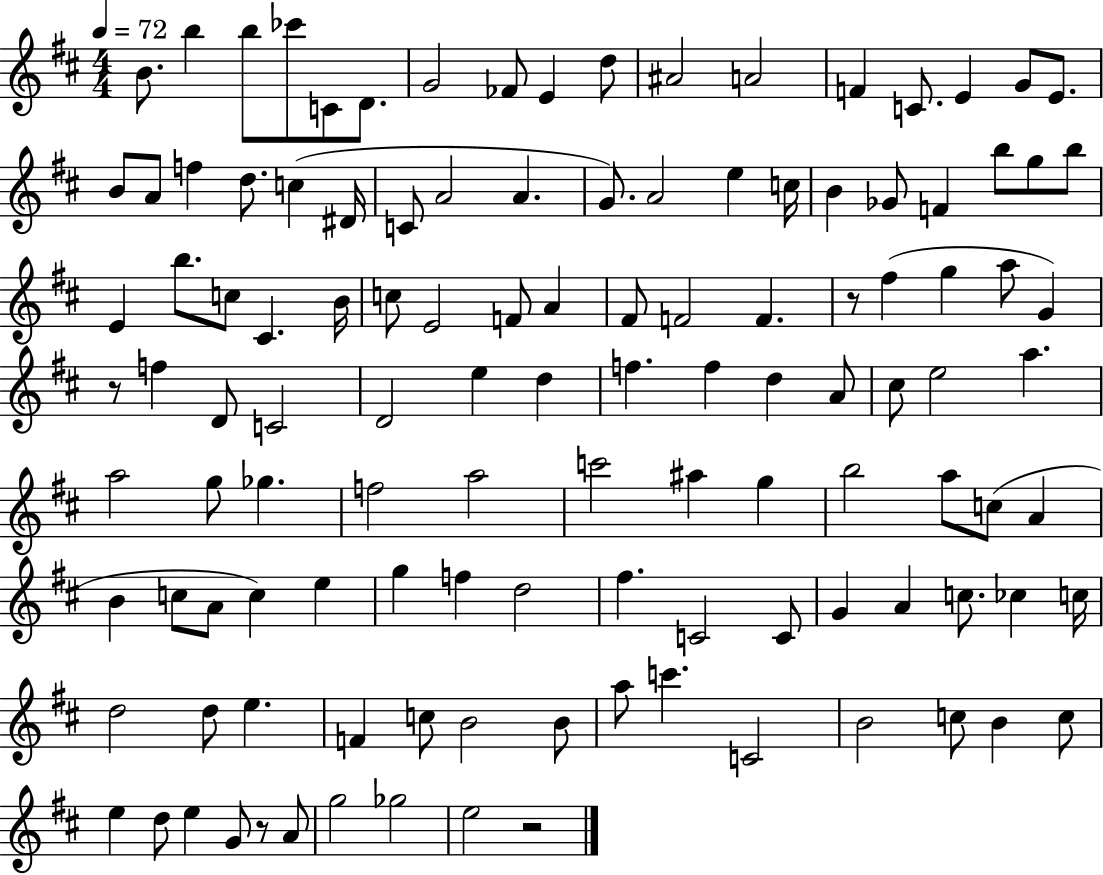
X:1
T:
M:4/4
L:1/8
Q:1/4=72
K:D
B3/2 b2 b _c' =C D3/2 | G4 _F E2 d | ^A4 =A4 | =F2 =C3/2 E2 G E3/2 |
B A =f2 d3/2 (=c2 ^D/2 | =C A4 A3 | G3/2) A4 e2 =c/2 | B2 _G =F2 b =g b |
E2 b3/2 =c ^C3 B/2 | =c E4 =F A2 | F =F4 =F3 | z (f2 g2 a G2) |
z =f2 D =C4 | D4 e2 d2 | =f3 =f2 d2 A | c e4 a3 |
a4 g _g3 | =f4 a4 | =c'4 ^a2 g2 | b4 a (=c A2 |
B2 =c A =c2) e2 | g2 =f2 d4 | f3 =C4 =C | G2 A2 =c3/2 _c2 =c/2 |
d4 d e3 | =F2 =c B4 B | a =c'3 =C4 | B4 =c B2 =c |
e2 d e2 G z A | g4 _g4 | e4 z4 |]